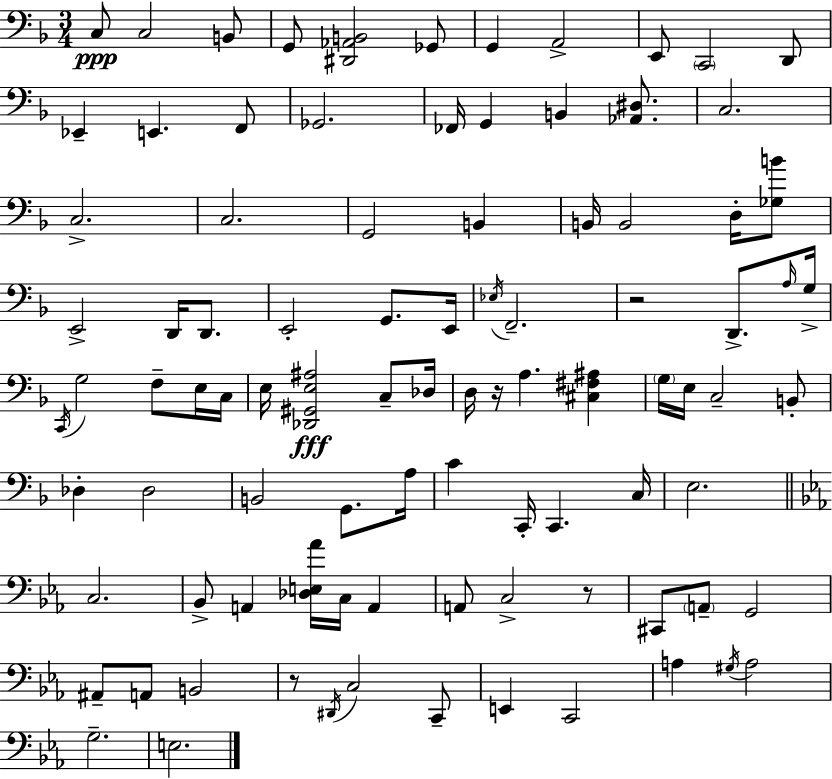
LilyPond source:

{
  \clef bass
  \numericTimeSignature
  \time 3/4
  \key d \minor
  c8\ppp c2 b,8 | g,8 <dis, aes, b,>2 ges,8 | g,4 a,2-> | e,8 \parenthesize c,2 d,8 | \break ees,4-- e,4. f,8 | ges,2. | fes,16 g,4 b,4 <aes, dis>8. | c2. | \break c2.-> | c2. | g,2 b,4 | b,16 b,2 d16-. <ges b'>8 | \break e,2-> d,16 d,8. | e,2-. g,8. e,16 | \acciaccatura { ees16 } f,2.-- | r2 d,8.-> \grace { a16 } g16-> | \break \acciaccatura { c,16 } g2 f8-- e16 c16 | e16 <des, gis, e ais>2\fff c8-- des16 | d16 r16 a4. <cis fis ais>4 | \parenthesize g16 e16 c2-- b,8-. | \break des4-. des2 | b,2 g,8. a16 | c'4 c,16-. c,4. c16 | e2. | \break \bar "||" \break \key ees \major c2. | bes,8-> a,4 <des e aes'>16 c16 a,4 | a,8 c2-> r8 | cis,8 \parenthesize a,8-- g,2 | \break ais,8-- a,8 b,2 | r8 \acciaccatura { dis,16 } c2 c,8-- | e,4 c,2 | a4 \acciaccatura { gis16 } a2 | \break g2.-- | e2. | \bar "|."
}